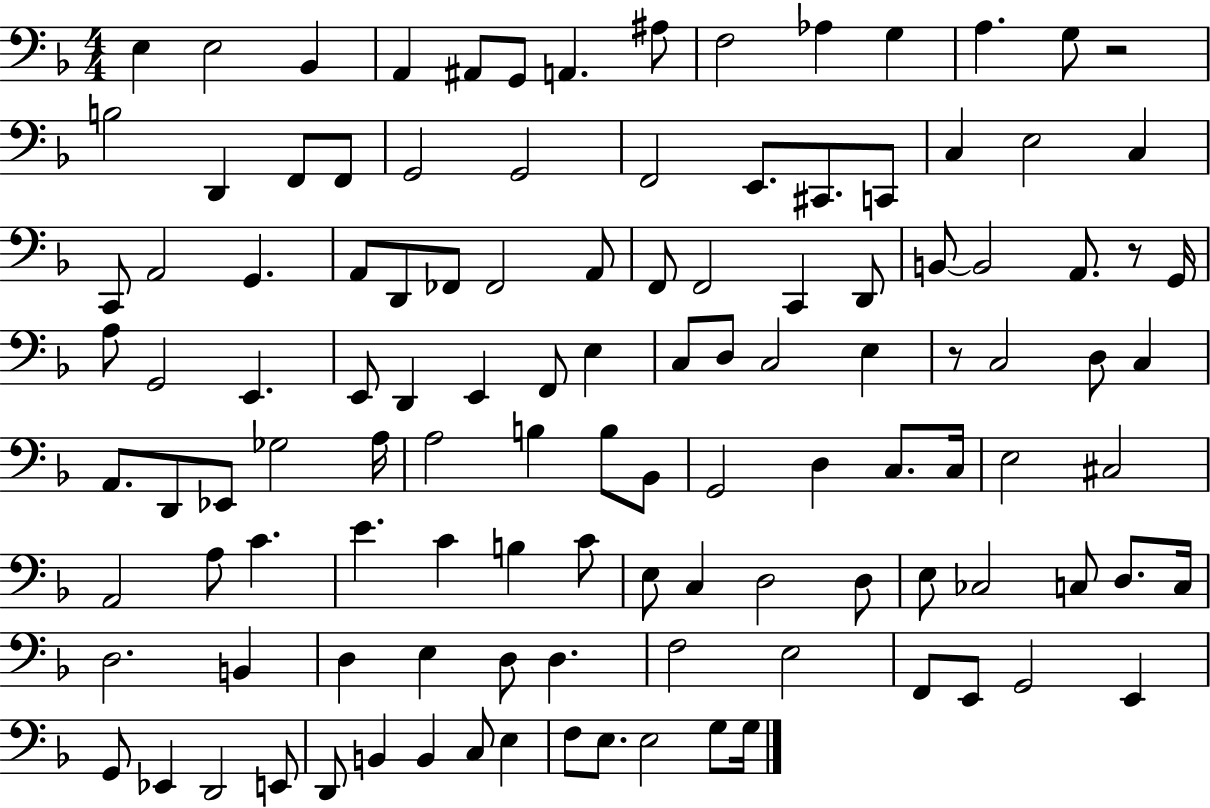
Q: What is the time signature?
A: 4/4